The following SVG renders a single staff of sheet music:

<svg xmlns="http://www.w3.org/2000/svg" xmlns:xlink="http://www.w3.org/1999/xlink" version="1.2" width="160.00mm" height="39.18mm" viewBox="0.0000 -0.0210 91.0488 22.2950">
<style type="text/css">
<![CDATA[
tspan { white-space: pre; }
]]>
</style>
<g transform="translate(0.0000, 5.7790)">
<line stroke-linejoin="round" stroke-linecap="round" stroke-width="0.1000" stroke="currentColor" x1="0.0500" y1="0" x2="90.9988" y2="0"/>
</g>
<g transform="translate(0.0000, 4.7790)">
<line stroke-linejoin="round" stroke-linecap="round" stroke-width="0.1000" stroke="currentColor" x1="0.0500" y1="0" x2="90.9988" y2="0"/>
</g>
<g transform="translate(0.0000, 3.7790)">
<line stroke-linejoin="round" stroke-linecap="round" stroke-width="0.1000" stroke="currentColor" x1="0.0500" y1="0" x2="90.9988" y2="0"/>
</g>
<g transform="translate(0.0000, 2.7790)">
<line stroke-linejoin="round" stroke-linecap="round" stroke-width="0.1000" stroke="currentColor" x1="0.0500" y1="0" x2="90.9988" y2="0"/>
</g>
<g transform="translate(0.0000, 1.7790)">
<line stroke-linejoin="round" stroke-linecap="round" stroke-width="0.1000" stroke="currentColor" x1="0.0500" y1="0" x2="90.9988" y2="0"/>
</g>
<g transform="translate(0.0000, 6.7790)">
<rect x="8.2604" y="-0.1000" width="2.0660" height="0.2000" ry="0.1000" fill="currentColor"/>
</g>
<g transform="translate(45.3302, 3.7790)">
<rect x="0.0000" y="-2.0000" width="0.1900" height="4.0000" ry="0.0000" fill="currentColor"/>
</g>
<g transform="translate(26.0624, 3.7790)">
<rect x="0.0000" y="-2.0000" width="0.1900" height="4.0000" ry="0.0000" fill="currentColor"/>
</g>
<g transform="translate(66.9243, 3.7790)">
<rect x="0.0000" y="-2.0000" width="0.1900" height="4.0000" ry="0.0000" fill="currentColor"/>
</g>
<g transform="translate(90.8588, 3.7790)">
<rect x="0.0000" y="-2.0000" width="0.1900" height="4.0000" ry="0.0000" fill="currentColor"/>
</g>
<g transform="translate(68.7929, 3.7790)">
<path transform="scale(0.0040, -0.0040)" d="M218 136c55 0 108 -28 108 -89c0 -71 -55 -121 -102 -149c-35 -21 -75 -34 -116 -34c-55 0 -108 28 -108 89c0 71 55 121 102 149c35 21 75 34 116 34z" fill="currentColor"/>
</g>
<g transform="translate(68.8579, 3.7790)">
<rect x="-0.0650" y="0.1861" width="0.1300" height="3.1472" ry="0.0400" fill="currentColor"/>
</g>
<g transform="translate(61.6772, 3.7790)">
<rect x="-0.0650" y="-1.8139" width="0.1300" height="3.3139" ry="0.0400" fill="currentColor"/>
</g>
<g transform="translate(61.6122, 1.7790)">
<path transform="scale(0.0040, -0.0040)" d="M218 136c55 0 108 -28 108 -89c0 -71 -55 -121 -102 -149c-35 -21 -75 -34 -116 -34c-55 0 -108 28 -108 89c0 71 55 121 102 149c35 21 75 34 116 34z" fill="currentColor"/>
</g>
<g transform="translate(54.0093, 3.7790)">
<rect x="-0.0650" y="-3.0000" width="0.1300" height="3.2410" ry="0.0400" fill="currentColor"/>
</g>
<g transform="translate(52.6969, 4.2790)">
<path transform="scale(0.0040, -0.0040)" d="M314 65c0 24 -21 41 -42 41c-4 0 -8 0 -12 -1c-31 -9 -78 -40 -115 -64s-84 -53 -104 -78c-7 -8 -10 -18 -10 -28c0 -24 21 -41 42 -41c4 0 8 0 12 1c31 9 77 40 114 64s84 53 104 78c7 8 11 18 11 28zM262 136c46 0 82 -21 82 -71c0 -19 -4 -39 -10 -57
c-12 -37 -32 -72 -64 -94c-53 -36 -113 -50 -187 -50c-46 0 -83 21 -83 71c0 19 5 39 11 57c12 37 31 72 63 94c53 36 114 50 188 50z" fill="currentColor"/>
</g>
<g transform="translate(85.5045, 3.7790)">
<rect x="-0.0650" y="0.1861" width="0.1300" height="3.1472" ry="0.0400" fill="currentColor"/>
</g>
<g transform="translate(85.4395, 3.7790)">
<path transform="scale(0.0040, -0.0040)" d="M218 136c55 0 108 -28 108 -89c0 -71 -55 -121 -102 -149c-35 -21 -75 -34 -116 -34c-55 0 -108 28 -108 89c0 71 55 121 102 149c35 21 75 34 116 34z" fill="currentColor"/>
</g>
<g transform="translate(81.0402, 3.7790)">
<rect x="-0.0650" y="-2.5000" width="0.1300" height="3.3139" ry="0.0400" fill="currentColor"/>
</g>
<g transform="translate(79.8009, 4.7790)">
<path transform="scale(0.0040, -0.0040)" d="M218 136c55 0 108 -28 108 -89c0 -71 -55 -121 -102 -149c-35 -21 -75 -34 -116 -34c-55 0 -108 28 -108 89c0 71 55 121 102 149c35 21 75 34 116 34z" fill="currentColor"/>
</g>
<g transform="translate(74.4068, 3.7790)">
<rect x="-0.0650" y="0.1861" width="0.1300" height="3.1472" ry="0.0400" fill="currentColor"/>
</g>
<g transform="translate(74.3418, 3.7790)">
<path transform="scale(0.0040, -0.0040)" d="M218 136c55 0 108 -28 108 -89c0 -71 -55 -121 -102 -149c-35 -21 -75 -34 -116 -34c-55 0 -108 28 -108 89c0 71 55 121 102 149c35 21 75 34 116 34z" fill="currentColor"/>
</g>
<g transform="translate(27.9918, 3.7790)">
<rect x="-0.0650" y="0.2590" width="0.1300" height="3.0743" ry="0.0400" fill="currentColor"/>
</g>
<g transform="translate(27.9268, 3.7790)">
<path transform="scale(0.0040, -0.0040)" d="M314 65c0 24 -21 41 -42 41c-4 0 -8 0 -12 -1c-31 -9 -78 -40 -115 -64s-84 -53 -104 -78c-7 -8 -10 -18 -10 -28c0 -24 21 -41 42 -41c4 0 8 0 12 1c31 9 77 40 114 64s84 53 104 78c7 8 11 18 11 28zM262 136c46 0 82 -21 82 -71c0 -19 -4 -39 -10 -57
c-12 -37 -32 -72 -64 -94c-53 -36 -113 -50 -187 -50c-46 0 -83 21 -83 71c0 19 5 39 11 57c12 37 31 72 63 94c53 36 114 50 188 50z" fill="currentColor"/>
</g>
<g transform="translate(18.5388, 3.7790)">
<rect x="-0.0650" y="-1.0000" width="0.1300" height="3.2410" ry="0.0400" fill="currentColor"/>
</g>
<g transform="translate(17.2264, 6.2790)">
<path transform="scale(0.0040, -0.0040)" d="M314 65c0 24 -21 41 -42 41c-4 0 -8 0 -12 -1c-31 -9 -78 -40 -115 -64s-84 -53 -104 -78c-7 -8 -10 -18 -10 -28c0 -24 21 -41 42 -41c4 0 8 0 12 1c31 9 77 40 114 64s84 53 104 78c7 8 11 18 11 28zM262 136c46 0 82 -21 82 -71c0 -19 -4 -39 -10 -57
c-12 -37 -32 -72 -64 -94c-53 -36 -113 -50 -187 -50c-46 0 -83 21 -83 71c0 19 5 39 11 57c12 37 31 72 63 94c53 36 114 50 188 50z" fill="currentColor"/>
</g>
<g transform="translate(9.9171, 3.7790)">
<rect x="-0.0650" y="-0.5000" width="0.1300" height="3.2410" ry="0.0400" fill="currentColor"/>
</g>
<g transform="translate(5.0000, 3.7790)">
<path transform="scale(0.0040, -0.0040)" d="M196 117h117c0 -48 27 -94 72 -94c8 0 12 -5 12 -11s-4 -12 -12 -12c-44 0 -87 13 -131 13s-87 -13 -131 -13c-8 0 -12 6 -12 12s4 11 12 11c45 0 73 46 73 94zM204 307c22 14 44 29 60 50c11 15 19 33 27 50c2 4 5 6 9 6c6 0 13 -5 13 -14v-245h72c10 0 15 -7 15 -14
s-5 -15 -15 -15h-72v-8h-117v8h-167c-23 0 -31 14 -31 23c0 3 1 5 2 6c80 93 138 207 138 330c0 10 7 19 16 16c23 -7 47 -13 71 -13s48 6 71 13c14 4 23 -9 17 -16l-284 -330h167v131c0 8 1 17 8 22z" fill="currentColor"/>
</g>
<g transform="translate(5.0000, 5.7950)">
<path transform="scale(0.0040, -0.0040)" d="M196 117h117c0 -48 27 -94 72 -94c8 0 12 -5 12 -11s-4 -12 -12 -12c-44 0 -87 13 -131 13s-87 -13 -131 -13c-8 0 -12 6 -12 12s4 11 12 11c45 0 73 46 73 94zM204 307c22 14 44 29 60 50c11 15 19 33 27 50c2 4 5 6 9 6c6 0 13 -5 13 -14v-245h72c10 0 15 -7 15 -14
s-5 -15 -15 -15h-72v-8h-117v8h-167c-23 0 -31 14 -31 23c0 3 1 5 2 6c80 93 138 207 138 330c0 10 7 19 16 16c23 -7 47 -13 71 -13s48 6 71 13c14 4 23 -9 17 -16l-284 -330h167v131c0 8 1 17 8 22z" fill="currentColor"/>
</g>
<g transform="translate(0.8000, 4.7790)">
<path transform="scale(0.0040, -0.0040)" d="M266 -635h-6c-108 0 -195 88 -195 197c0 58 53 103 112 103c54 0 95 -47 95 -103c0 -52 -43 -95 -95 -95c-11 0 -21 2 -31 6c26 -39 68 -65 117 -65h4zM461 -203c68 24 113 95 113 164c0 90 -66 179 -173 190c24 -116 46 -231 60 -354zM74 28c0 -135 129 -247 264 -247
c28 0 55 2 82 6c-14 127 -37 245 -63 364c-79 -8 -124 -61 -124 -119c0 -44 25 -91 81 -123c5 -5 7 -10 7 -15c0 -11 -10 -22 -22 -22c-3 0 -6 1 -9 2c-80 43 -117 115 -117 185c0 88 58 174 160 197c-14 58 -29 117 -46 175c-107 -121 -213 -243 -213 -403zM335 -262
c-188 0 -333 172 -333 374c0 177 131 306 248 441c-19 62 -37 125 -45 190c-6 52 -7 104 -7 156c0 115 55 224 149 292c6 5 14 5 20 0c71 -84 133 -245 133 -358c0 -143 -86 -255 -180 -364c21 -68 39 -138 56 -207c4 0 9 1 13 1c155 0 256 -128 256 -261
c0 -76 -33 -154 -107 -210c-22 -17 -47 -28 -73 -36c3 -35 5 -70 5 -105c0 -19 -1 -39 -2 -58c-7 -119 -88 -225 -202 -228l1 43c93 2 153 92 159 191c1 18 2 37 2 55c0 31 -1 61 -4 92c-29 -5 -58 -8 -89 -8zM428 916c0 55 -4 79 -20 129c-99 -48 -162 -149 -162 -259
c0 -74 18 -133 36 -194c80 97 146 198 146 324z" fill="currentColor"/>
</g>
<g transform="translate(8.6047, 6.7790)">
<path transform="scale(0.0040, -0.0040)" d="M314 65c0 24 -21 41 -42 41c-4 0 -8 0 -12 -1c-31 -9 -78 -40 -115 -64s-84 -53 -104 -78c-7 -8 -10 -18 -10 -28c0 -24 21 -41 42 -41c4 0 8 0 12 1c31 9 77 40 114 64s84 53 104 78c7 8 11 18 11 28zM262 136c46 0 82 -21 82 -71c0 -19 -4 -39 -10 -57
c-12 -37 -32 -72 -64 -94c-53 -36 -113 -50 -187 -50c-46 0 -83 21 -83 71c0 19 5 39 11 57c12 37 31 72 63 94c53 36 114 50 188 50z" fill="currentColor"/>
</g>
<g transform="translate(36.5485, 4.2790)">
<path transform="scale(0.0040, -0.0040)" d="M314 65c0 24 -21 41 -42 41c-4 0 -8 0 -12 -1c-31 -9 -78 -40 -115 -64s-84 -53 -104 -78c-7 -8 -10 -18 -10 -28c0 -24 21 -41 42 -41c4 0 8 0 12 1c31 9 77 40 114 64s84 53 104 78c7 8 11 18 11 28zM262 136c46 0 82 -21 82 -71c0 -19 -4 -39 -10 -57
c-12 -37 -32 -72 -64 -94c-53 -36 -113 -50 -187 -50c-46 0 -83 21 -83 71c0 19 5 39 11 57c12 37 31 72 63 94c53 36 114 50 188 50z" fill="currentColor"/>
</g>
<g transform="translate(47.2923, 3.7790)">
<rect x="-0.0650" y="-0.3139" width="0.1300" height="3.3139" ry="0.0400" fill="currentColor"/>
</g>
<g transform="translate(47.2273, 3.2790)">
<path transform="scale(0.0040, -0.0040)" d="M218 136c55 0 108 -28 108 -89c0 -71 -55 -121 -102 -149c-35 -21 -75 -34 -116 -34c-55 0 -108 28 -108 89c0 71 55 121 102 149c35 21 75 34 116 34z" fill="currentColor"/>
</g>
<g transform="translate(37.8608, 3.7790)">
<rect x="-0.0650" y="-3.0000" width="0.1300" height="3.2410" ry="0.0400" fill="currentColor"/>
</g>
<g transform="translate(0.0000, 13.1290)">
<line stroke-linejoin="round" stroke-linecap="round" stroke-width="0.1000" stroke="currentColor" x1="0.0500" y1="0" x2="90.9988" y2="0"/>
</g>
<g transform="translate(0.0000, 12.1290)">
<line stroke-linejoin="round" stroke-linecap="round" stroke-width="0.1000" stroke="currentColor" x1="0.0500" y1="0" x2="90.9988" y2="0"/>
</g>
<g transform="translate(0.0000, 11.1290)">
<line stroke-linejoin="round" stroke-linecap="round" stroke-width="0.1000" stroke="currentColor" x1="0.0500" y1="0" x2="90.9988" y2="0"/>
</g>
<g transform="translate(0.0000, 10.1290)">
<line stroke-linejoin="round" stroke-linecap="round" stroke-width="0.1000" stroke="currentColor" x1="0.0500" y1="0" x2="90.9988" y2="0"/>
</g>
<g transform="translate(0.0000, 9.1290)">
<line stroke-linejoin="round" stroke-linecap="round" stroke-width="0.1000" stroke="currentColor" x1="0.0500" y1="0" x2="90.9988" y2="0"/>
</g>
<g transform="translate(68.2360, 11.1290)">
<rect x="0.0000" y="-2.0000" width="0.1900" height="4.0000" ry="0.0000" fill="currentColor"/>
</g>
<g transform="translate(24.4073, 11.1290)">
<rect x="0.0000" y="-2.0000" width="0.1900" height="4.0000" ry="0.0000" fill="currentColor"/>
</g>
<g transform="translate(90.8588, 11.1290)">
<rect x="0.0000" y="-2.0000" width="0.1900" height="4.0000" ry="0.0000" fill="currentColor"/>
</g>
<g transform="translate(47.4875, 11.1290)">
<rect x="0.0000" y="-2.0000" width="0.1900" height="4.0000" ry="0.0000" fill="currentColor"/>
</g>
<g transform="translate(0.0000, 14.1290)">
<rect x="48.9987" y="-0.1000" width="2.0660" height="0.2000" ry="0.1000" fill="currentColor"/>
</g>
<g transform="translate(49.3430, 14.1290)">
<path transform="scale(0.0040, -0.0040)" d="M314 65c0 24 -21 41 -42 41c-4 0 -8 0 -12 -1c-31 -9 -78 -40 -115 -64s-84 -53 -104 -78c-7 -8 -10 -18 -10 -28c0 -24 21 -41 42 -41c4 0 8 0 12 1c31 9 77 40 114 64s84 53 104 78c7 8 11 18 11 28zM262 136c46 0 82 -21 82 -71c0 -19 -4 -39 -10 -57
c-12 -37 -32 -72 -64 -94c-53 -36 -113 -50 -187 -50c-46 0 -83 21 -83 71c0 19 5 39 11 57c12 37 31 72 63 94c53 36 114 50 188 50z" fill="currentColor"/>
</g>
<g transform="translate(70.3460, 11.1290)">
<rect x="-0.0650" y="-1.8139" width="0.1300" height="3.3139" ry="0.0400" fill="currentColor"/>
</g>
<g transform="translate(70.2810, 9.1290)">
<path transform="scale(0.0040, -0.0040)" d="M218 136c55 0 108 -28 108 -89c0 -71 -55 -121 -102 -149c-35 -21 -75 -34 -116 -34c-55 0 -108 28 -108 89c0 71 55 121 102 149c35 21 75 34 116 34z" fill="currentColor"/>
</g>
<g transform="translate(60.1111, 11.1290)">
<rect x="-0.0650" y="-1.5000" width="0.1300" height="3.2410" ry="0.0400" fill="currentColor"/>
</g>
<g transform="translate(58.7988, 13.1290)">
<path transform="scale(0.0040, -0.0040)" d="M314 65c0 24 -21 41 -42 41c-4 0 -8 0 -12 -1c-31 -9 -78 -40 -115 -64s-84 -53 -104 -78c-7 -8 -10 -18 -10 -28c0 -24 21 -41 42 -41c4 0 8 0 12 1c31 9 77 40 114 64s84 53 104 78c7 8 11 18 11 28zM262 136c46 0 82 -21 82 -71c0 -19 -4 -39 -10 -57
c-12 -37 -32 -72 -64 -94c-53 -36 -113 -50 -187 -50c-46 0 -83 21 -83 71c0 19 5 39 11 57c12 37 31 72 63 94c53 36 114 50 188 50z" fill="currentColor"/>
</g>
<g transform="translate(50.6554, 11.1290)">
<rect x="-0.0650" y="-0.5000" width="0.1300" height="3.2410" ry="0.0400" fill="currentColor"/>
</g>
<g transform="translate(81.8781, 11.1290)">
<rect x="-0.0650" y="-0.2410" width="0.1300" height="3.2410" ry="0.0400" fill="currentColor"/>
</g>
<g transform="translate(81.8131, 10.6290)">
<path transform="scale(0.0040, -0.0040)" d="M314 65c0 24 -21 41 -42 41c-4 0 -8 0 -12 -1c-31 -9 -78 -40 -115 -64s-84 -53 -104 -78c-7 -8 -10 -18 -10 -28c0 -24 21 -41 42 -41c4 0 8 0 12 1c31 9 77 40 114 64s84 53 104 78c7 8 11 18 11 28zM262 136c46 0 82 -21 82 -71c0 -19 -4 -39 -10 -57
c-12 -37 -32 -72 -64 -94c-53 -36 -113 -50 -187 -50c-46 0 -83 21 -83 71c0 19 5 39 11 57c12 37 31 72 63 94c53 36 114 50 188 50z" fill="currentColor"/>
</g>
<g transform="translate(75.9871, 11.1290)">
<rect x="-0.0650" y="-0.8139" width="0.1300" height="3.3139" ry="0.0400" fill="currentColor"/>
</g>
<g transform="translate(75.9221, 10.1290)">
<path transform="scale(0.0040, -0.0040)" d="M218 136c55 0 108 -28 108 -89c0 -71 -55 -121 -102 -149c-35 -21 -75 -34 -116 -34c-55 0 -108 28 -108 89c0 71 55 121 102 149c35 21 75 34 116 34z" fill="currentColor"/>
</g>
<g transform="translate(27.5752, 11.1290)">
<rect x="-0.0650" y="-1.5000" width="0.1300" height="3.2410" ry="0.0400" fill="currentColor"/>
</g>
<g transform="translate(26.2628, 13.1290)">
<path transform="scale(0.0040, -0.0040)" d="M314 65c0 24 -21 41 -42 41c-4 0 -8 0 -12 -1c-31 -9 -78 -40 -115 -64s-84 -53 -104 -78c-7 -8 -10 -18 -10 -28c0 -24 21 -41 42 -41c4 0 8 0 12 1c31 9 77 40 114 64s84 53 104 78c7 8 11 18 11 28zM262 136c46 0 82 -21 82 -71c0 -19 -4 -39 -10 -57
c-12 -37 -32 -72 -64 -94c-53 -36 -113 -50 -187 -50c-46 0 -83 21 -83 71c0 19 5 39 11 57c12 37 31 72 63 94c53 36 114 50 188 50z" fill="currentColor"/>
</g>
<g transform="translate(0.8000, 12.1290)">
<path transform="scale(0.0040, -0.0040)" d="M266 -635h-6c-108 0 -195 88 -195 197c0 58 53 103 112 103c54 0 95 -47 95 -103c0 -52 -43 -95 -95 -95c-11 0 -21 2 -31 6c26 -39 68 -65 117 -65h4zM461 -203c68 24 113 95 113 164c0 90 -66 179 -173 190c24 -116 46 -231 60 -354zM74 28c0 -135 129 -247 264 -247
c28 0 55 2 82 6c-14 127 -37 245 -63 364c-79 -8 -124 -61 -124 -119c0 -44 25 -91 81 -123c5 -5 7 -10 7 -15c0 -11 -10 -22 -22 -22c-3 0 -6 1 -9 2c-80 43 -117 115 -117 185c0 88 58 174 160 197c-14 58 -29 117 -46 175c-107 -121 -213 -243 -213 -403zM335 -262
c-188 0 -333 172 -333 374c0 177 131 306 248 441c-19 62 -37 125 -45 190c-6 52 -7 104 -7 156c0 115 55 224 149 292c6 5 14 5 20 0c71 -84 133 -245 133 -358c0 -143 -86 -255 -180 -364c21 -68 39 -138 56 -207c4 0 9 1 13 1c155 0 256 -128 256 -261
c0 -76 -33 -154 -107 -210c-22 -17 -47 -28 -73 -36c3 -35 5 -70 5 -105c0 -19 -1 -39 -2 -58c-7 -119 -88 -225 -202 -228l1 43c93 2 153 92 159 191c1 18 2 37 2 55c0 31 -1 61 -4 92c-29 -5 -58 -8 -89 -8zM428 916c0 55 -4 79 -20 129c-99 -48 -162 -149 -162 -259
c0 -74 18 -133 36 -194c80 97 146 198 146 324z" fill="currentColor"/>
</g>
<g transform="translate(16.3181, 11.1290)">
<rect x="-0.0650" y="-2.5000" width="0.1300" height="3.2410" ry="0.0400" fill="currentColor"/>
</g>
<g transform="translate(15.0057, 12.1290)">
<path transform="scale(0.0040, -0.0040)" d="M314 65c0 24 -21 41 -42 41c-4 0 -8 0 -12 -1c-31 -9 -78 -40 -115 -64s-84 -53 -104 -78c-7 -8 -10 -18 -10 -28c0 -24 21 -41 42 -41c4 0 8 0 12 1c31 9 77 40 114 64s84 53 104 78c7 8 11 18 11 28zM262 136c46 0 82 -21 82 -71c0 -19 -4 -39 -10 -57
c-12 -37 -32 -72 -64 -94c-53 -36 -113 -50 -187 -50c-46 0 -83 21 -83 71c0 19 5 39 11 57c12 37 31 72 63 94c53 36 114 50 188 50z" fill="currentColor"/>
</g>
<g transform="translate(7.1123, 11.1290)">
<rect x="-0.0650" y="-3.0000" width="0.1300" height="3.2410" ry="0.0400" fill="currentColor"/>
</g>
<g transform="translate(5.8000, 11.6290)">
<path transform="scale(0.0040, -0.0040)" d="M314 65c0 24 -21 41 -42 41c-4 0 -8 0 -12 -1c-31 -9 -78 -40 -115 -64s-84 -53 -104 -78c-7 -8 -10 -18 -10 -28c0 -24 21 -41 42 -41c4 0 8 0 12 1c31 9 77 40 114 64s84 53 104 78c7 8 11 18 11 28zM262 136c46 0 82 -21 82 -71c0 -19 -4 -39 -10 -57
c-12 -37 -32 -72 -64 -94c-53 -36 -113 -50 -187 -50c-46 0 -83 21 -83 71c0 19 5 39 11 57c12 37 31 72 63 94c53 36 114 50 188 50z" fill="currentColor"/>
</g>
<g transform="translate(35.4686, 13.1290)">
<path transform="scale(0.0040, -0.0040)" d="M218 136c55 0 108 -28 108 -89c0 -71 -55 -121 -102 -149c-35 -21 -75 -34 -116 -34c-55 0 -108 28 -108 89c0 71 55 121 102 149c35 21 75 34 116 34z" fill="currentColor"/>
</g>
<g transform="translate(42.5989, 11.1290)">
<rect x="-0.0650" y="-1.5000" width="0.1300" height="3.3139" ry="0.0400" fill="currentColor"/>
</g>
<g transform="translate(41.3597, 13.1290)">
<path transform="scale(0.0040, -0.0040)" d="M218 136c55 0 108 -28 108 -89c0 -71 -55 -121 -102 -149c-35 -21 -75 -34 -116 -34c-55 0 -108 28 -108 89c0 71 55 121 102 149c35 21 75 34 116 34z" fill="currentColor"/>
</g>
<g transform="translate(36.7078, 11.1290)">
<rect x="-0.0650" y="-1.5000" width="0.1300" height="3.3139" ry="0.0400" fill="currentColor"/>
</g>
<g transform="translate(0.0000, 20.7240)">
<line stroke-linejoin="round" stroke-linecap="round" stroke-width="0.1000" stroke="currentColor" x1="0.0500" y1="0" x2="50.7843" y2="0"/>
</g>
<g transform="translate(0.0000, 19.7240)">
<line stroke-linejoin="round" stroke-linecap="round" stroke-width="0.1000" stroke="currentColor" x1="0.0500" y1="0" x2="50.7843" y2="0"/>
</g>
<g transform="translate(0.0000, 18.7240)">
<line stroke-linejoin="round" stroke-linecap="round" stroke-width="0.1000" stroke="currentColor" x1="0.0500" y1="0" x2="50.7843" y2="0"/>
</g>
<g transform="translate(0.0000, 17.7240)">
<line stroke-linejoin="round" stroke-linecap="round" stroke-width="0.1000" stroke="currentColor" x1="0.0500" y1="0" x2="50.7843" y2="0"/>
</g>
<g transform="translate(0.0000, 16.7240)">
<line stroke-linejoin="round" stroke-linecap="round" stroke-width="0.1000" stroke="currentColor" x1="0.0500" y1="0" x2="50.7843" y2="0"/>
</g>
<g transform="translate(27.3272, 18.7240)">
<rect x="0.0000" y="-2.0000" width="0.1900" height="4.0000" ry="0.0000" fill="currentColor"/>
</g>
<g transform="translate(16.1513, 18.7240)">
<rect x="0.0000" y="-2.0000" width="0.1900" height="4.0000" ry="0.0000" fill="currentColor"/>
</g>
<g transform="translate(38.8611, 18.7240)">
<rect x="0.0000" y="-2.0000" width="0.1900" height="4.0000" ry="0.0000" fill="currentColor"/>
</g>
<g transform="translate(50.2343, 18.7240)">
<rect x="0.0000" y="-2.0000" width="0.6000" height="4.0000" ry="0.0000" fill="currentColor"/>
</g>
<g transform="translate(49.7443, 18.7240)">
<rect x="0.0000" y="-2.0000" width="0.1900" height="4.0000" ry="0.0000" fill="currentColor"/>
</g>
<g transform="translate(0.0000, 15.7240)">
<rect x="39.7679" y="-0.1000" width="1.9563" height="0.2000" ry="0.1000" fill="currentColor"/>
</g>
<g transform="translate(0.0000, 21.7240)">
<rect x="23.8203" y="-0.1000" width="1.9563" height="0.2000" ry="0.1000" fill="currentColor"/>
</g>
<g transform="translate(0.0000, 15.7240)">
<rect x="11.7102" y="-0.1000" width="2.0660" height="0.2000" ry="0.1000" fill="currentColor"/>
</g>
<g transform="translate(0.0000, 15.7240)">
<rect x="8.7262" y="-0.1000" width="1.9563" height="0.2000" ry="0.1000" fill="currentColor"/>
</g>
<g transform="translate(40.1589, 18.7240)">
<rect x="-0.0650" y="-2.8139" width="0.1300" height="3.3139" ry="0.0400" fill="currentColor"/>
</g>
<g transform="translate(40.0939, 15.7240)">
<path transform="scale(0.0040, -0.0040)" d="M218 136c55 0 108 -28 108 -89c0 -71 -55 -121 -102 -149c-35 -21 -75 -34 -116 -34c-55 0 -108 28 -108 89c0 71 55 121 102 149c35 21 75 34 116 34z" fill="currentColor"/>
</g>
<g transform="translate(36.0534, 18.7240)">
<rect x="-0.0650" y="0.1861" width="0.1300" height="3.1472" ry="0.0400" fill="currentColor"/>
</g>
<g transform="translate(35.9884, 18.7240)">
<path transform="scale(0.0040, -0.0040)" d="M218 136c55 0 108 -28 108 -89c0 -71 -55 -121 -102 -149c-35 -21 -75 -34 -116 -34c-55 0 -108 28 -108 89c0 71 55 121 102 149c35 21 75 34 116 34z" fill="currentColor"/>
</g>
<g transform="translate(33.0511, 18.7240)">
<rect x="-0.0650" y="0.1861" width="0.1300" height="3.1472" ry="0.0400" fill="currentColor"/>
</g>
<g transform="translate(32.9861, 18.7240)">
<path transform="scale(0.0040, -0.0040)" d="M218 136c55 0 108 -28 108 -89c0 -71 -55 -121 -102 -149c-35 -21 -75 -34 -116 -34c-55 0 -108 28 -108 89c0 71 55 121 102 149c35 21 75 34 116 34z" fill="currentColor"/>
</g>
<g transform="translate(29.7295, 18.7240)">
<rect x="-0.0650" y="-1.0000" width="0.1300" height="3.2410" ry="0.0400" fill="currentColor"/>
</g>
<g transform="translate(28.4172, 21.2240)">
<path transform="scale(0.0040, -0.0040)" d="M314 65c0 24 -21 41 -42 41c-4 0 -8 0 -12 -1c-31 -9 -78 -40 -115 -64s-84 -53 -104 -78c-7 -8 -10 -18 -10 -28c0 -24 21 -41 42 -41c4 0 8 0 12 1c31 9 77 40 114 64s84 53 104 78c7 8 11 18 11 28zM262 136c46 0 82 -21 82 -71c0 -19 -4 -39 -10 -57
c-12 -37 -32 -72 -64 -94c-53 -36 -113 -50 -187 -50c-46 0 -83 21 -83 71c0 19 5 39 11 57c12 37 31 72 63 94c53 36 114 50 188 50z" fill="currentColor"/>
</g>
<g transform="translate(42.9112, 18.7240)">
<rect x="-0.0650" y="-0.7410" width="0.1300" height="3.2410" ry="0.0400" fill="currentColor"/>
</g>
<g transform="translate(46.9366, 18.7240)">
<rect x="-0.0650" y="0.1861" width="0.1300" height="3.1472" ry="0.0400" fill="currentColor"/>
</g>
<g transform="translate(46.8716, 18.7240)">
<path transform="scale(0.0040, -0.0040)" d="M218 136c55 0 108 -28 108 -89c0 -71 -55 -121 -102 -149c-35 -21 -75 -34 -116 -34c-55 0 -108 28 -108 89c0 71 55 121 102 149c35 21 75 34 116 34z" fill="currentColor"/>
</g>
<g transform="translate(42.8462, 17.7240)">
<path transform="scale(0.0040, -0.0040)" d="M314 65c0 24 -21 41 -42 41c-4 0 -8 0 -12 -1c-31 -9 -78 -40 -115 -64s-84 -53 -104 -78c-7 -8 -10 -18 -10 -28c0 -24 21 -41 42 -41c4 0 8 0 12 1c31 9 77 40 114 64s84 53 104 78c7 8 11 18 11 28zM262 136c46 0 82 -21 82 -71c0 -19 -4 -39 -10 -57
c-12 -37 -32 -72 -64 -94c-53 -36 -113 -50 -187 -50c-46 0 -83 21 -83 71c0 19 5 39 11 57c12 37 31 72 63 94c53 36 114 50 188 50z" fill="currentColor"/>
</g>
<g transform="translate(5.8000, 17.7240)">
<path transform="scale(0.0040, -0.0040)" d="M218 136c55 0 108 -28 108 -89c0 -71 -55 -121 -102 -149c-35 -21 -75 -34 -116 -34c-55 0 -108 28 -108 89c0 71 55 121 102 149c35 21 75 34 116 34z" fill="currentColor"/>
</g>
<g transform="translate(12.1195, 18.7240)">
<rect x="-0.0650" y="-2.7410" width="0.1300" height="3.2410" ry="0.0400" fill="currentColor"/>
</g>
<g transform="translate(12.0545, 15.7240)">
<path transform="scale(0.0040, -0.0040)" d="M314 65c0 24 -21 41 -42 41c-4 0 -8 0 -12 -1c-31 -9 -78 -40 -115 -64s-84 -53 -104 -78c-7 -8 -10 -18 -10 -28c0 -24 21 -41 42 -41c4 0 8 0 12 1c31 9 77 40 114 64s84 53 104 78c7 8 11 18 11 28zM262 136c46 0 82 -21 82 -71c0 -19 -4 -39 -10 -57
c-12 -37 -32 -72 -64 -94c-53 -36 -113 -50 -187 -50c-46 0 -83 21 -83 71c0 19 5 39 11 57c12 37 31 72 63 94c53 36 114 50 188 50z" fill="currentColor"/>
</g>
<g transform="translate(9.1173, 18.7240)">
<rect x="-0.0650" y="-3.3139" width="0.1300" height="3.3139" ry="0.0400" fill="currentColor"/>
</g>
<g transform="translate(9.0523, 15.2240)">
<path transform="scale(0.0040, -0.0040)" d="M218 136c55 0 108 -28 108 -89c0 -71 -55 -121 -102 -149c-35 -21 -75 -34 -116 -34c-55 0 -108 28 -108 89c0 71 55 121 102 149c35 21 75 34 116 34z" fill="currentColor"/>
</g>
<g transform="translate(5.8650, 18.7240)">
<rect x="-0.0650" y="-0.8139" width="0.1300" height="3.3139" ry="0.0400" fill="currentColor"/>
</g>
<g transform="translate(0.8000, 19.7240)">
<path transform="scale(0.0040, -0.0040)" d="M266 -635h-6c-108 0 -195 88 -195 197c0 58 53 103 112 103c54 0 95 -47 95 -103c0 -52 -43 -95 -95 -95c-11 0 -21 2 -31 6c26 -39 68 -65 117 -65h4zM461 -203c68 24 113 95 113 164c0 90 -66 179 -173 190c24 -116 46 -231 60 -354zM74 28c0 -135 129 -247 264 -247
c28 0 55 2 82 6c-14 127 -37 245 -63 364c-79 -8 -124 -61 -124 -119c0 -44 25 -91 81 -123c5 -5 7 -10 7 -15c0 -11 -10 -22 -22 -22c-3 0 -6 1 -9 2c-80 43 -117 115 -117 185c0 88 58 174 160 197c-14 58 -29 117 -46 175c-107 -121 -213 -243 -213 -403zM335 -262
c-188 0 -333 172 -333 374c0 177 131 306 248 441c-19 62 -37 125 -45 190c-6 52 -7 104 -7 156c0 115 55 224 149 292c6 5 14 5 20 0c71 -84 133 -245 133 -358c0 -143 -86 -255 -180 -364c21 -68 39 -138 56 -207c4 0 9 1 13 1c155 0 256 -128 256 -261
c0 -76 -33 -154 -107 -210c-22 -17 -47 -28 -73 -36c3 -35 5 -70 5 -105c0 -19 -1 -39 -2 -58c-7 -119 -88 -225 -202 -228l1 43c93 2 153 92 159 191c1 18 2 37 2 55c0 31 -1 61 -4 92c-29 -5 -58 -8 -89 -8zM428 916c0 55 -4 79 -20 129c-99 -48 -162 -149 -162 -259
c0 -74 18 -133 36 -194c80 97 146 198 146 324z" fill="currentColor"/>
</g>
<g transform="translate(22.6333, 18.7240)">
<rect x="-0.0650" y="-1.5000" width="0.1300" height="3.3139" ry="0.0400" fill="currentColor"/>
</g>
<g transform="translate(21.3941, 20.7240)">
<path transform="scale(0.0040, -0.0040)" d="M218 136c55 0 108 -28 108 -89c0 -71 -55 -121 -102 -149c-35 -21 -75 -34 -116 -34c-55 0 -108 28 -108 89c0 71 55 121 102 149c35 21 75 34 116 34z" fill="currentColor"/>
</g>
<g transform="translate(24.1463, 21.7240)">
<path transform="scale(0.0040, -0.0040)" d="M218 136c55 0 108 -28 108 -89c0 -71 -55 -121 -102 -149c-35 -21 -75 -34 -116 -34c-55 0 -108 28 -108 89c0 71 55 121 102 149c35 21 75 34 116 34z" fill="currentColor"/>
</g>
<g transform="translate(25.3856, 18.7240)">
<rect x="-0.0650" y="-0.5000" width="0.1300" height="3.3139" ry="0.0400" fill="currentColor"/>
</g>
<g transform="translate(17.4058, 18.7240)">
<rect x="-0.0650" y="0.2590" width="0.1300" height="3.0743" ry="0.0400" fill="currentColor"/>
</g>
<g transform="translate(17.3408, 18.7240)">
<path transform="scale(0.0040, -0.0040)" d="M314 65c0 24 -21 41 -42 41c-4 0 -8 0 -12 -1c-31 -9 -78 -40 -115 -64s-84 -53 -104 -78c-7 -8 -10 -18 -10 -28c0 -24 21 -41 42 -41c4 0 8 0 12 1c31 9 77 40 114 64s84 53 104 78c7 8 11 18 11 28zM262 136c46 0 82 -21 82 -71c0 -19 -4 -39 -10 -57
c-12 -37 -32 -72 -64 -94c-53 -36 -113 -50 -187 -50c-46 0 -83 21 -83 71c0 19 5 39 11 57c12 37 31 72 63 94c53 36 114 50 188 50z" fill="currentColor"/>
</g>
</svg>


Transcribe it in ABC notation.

X:1
T:
M:4/4
L:1/8
K:C
C4 D4 | B4 A4 | c2 A4 f2 | B2 B2 G2 B2 |
A4 G4 | E4 E2 E2 | C4 E4 | f2 d2 c4 |
d2 b2 a4 | B4 E2 C2 | D4 B2 B2 | a2 d4 B2 |]